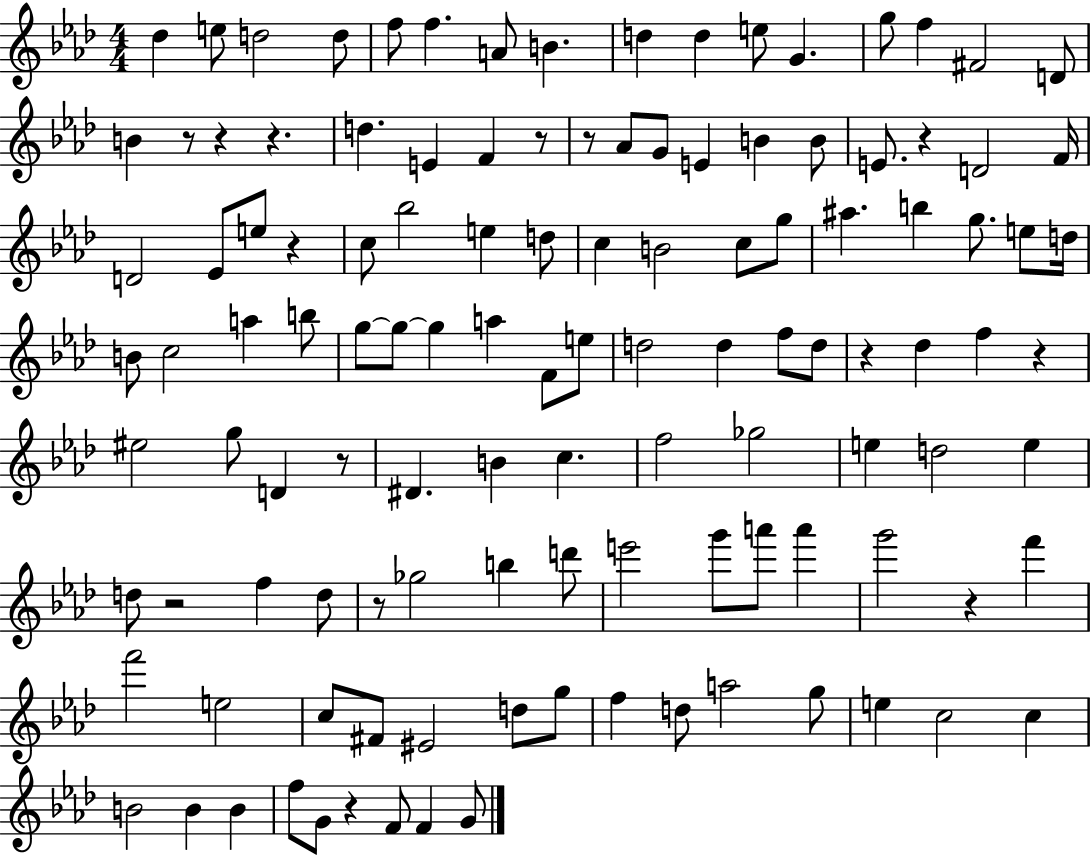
{
  \clef treble
  \numericTimeSignature
  \time 4/4
  \key aes \major
  des''4 e''8 d''2 d''8 | f''8 f''4. a'8 b'4. | d''4 d''4 e''8 g'4. | g''8 f''4 fis'2 d'8 | \break b'4 r8 r4 r4. | d''4. e'4 f'4 r8 | r8 aes'8 g'8 e'4 b'4 b'8 | e'8. r4 d'2 f'16 | \break d'2 ees'8 e''8 r4 | c''8 bes''2 e''4 d''8 | c''4 b'2 c''8 g''8 | ais''4. b''4 g''8. e''8 d''16 | \break b'8 c''2 a''4 b''8 | g''8~ g''8~ g''4 a''4 f'8 e''8 | d''2 d''4 f''8 d''8 | r4 des''4 f''4 r4 | \break eis''2 g''8 d'4 r8 | dis'4. b'4 c''4. | f''2 ges''2 | e''4 d''2 e''4 | \break d''8 r2 f''4 d''8 | r8 ges''2 b''4 d'''8 | e'''2 g'''8 a'''8 a'''4 | g'''2 r4 f'''4 | \break f'''2 e''2 | c''8 fis'8 eis'2 d''8 g''8 | f''4 d''8 a''2 g''8 | e''4 c''2 c''4 | \break b'2 b'4 b'4 | f''8 g'8 r4 f'8 f'4 g'8 | \bar "|."
}